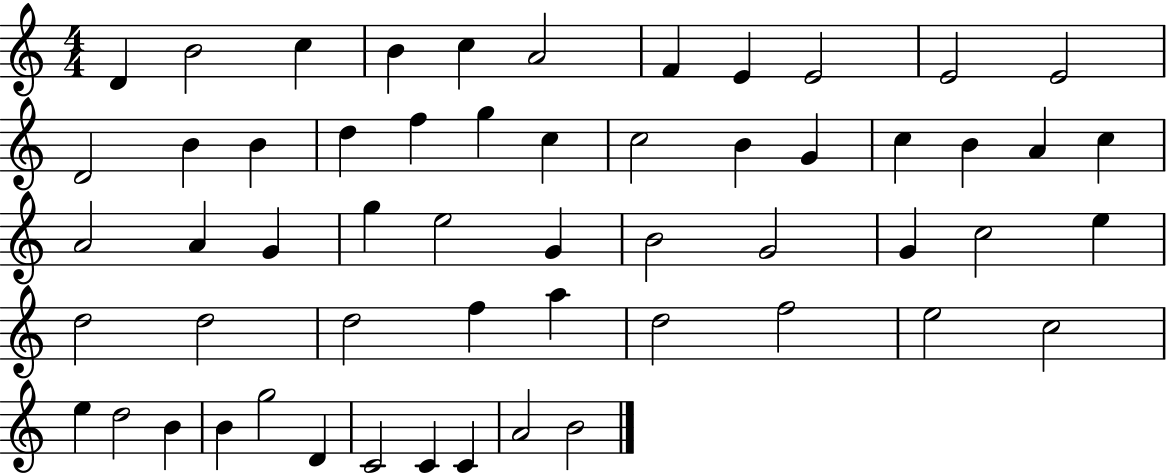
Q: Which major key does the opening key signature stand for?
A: C major